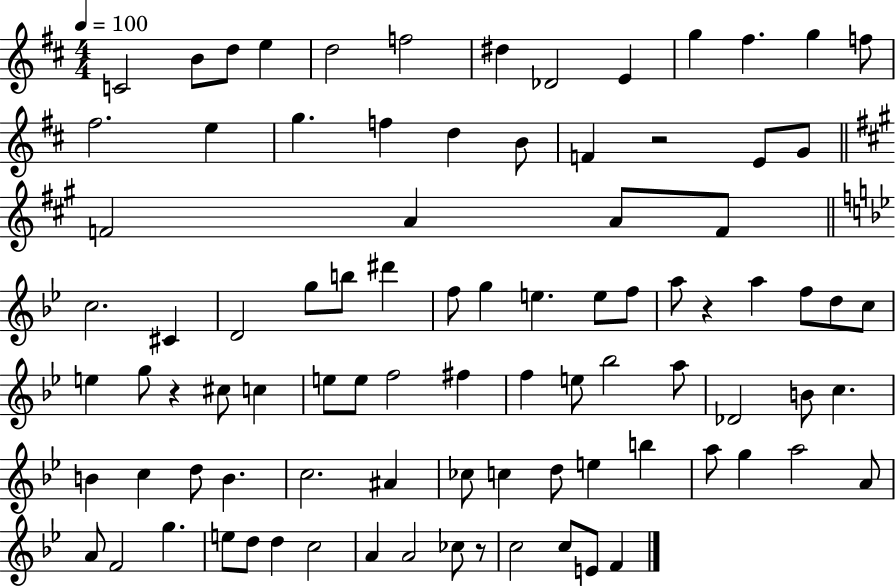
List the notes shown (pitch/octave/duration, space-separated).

C4/h B4/e D5/e E5/q D5/h F5/h D#5/q Db4/h E4/q G5/q F#5/q. G5/q F5/e F#5/h. E5/q G5/q. F5/q D5/q B4/e F4/q R/h E4/e G4/e F4/h A4/q A4/e F4/e C5/h. C#4/q D4/h G5/e B5/e D#6/q F5/e G5/q E5/q. E5/e F5/e A5/e R/q A5/q F5/e D5/e C5/e E5/q G5/e R/q C#5/e C5/q E5/e E5/e F5/h F#5/q F5/q E5/e Bb5/h A5/e Db4/h B4/e C5/q. B4/q C5/q D5/e B4/q. C5/h. A#4/q Cb5/e C5/q D5/e E5/q B5/q A5/e G5/q A5/h A4/e A4/e F4/h G5/q. E5/e D5/e D5/q C5/h A4/q A4/h Cb5/e R/e C5/h C5/e E4/e F4/q